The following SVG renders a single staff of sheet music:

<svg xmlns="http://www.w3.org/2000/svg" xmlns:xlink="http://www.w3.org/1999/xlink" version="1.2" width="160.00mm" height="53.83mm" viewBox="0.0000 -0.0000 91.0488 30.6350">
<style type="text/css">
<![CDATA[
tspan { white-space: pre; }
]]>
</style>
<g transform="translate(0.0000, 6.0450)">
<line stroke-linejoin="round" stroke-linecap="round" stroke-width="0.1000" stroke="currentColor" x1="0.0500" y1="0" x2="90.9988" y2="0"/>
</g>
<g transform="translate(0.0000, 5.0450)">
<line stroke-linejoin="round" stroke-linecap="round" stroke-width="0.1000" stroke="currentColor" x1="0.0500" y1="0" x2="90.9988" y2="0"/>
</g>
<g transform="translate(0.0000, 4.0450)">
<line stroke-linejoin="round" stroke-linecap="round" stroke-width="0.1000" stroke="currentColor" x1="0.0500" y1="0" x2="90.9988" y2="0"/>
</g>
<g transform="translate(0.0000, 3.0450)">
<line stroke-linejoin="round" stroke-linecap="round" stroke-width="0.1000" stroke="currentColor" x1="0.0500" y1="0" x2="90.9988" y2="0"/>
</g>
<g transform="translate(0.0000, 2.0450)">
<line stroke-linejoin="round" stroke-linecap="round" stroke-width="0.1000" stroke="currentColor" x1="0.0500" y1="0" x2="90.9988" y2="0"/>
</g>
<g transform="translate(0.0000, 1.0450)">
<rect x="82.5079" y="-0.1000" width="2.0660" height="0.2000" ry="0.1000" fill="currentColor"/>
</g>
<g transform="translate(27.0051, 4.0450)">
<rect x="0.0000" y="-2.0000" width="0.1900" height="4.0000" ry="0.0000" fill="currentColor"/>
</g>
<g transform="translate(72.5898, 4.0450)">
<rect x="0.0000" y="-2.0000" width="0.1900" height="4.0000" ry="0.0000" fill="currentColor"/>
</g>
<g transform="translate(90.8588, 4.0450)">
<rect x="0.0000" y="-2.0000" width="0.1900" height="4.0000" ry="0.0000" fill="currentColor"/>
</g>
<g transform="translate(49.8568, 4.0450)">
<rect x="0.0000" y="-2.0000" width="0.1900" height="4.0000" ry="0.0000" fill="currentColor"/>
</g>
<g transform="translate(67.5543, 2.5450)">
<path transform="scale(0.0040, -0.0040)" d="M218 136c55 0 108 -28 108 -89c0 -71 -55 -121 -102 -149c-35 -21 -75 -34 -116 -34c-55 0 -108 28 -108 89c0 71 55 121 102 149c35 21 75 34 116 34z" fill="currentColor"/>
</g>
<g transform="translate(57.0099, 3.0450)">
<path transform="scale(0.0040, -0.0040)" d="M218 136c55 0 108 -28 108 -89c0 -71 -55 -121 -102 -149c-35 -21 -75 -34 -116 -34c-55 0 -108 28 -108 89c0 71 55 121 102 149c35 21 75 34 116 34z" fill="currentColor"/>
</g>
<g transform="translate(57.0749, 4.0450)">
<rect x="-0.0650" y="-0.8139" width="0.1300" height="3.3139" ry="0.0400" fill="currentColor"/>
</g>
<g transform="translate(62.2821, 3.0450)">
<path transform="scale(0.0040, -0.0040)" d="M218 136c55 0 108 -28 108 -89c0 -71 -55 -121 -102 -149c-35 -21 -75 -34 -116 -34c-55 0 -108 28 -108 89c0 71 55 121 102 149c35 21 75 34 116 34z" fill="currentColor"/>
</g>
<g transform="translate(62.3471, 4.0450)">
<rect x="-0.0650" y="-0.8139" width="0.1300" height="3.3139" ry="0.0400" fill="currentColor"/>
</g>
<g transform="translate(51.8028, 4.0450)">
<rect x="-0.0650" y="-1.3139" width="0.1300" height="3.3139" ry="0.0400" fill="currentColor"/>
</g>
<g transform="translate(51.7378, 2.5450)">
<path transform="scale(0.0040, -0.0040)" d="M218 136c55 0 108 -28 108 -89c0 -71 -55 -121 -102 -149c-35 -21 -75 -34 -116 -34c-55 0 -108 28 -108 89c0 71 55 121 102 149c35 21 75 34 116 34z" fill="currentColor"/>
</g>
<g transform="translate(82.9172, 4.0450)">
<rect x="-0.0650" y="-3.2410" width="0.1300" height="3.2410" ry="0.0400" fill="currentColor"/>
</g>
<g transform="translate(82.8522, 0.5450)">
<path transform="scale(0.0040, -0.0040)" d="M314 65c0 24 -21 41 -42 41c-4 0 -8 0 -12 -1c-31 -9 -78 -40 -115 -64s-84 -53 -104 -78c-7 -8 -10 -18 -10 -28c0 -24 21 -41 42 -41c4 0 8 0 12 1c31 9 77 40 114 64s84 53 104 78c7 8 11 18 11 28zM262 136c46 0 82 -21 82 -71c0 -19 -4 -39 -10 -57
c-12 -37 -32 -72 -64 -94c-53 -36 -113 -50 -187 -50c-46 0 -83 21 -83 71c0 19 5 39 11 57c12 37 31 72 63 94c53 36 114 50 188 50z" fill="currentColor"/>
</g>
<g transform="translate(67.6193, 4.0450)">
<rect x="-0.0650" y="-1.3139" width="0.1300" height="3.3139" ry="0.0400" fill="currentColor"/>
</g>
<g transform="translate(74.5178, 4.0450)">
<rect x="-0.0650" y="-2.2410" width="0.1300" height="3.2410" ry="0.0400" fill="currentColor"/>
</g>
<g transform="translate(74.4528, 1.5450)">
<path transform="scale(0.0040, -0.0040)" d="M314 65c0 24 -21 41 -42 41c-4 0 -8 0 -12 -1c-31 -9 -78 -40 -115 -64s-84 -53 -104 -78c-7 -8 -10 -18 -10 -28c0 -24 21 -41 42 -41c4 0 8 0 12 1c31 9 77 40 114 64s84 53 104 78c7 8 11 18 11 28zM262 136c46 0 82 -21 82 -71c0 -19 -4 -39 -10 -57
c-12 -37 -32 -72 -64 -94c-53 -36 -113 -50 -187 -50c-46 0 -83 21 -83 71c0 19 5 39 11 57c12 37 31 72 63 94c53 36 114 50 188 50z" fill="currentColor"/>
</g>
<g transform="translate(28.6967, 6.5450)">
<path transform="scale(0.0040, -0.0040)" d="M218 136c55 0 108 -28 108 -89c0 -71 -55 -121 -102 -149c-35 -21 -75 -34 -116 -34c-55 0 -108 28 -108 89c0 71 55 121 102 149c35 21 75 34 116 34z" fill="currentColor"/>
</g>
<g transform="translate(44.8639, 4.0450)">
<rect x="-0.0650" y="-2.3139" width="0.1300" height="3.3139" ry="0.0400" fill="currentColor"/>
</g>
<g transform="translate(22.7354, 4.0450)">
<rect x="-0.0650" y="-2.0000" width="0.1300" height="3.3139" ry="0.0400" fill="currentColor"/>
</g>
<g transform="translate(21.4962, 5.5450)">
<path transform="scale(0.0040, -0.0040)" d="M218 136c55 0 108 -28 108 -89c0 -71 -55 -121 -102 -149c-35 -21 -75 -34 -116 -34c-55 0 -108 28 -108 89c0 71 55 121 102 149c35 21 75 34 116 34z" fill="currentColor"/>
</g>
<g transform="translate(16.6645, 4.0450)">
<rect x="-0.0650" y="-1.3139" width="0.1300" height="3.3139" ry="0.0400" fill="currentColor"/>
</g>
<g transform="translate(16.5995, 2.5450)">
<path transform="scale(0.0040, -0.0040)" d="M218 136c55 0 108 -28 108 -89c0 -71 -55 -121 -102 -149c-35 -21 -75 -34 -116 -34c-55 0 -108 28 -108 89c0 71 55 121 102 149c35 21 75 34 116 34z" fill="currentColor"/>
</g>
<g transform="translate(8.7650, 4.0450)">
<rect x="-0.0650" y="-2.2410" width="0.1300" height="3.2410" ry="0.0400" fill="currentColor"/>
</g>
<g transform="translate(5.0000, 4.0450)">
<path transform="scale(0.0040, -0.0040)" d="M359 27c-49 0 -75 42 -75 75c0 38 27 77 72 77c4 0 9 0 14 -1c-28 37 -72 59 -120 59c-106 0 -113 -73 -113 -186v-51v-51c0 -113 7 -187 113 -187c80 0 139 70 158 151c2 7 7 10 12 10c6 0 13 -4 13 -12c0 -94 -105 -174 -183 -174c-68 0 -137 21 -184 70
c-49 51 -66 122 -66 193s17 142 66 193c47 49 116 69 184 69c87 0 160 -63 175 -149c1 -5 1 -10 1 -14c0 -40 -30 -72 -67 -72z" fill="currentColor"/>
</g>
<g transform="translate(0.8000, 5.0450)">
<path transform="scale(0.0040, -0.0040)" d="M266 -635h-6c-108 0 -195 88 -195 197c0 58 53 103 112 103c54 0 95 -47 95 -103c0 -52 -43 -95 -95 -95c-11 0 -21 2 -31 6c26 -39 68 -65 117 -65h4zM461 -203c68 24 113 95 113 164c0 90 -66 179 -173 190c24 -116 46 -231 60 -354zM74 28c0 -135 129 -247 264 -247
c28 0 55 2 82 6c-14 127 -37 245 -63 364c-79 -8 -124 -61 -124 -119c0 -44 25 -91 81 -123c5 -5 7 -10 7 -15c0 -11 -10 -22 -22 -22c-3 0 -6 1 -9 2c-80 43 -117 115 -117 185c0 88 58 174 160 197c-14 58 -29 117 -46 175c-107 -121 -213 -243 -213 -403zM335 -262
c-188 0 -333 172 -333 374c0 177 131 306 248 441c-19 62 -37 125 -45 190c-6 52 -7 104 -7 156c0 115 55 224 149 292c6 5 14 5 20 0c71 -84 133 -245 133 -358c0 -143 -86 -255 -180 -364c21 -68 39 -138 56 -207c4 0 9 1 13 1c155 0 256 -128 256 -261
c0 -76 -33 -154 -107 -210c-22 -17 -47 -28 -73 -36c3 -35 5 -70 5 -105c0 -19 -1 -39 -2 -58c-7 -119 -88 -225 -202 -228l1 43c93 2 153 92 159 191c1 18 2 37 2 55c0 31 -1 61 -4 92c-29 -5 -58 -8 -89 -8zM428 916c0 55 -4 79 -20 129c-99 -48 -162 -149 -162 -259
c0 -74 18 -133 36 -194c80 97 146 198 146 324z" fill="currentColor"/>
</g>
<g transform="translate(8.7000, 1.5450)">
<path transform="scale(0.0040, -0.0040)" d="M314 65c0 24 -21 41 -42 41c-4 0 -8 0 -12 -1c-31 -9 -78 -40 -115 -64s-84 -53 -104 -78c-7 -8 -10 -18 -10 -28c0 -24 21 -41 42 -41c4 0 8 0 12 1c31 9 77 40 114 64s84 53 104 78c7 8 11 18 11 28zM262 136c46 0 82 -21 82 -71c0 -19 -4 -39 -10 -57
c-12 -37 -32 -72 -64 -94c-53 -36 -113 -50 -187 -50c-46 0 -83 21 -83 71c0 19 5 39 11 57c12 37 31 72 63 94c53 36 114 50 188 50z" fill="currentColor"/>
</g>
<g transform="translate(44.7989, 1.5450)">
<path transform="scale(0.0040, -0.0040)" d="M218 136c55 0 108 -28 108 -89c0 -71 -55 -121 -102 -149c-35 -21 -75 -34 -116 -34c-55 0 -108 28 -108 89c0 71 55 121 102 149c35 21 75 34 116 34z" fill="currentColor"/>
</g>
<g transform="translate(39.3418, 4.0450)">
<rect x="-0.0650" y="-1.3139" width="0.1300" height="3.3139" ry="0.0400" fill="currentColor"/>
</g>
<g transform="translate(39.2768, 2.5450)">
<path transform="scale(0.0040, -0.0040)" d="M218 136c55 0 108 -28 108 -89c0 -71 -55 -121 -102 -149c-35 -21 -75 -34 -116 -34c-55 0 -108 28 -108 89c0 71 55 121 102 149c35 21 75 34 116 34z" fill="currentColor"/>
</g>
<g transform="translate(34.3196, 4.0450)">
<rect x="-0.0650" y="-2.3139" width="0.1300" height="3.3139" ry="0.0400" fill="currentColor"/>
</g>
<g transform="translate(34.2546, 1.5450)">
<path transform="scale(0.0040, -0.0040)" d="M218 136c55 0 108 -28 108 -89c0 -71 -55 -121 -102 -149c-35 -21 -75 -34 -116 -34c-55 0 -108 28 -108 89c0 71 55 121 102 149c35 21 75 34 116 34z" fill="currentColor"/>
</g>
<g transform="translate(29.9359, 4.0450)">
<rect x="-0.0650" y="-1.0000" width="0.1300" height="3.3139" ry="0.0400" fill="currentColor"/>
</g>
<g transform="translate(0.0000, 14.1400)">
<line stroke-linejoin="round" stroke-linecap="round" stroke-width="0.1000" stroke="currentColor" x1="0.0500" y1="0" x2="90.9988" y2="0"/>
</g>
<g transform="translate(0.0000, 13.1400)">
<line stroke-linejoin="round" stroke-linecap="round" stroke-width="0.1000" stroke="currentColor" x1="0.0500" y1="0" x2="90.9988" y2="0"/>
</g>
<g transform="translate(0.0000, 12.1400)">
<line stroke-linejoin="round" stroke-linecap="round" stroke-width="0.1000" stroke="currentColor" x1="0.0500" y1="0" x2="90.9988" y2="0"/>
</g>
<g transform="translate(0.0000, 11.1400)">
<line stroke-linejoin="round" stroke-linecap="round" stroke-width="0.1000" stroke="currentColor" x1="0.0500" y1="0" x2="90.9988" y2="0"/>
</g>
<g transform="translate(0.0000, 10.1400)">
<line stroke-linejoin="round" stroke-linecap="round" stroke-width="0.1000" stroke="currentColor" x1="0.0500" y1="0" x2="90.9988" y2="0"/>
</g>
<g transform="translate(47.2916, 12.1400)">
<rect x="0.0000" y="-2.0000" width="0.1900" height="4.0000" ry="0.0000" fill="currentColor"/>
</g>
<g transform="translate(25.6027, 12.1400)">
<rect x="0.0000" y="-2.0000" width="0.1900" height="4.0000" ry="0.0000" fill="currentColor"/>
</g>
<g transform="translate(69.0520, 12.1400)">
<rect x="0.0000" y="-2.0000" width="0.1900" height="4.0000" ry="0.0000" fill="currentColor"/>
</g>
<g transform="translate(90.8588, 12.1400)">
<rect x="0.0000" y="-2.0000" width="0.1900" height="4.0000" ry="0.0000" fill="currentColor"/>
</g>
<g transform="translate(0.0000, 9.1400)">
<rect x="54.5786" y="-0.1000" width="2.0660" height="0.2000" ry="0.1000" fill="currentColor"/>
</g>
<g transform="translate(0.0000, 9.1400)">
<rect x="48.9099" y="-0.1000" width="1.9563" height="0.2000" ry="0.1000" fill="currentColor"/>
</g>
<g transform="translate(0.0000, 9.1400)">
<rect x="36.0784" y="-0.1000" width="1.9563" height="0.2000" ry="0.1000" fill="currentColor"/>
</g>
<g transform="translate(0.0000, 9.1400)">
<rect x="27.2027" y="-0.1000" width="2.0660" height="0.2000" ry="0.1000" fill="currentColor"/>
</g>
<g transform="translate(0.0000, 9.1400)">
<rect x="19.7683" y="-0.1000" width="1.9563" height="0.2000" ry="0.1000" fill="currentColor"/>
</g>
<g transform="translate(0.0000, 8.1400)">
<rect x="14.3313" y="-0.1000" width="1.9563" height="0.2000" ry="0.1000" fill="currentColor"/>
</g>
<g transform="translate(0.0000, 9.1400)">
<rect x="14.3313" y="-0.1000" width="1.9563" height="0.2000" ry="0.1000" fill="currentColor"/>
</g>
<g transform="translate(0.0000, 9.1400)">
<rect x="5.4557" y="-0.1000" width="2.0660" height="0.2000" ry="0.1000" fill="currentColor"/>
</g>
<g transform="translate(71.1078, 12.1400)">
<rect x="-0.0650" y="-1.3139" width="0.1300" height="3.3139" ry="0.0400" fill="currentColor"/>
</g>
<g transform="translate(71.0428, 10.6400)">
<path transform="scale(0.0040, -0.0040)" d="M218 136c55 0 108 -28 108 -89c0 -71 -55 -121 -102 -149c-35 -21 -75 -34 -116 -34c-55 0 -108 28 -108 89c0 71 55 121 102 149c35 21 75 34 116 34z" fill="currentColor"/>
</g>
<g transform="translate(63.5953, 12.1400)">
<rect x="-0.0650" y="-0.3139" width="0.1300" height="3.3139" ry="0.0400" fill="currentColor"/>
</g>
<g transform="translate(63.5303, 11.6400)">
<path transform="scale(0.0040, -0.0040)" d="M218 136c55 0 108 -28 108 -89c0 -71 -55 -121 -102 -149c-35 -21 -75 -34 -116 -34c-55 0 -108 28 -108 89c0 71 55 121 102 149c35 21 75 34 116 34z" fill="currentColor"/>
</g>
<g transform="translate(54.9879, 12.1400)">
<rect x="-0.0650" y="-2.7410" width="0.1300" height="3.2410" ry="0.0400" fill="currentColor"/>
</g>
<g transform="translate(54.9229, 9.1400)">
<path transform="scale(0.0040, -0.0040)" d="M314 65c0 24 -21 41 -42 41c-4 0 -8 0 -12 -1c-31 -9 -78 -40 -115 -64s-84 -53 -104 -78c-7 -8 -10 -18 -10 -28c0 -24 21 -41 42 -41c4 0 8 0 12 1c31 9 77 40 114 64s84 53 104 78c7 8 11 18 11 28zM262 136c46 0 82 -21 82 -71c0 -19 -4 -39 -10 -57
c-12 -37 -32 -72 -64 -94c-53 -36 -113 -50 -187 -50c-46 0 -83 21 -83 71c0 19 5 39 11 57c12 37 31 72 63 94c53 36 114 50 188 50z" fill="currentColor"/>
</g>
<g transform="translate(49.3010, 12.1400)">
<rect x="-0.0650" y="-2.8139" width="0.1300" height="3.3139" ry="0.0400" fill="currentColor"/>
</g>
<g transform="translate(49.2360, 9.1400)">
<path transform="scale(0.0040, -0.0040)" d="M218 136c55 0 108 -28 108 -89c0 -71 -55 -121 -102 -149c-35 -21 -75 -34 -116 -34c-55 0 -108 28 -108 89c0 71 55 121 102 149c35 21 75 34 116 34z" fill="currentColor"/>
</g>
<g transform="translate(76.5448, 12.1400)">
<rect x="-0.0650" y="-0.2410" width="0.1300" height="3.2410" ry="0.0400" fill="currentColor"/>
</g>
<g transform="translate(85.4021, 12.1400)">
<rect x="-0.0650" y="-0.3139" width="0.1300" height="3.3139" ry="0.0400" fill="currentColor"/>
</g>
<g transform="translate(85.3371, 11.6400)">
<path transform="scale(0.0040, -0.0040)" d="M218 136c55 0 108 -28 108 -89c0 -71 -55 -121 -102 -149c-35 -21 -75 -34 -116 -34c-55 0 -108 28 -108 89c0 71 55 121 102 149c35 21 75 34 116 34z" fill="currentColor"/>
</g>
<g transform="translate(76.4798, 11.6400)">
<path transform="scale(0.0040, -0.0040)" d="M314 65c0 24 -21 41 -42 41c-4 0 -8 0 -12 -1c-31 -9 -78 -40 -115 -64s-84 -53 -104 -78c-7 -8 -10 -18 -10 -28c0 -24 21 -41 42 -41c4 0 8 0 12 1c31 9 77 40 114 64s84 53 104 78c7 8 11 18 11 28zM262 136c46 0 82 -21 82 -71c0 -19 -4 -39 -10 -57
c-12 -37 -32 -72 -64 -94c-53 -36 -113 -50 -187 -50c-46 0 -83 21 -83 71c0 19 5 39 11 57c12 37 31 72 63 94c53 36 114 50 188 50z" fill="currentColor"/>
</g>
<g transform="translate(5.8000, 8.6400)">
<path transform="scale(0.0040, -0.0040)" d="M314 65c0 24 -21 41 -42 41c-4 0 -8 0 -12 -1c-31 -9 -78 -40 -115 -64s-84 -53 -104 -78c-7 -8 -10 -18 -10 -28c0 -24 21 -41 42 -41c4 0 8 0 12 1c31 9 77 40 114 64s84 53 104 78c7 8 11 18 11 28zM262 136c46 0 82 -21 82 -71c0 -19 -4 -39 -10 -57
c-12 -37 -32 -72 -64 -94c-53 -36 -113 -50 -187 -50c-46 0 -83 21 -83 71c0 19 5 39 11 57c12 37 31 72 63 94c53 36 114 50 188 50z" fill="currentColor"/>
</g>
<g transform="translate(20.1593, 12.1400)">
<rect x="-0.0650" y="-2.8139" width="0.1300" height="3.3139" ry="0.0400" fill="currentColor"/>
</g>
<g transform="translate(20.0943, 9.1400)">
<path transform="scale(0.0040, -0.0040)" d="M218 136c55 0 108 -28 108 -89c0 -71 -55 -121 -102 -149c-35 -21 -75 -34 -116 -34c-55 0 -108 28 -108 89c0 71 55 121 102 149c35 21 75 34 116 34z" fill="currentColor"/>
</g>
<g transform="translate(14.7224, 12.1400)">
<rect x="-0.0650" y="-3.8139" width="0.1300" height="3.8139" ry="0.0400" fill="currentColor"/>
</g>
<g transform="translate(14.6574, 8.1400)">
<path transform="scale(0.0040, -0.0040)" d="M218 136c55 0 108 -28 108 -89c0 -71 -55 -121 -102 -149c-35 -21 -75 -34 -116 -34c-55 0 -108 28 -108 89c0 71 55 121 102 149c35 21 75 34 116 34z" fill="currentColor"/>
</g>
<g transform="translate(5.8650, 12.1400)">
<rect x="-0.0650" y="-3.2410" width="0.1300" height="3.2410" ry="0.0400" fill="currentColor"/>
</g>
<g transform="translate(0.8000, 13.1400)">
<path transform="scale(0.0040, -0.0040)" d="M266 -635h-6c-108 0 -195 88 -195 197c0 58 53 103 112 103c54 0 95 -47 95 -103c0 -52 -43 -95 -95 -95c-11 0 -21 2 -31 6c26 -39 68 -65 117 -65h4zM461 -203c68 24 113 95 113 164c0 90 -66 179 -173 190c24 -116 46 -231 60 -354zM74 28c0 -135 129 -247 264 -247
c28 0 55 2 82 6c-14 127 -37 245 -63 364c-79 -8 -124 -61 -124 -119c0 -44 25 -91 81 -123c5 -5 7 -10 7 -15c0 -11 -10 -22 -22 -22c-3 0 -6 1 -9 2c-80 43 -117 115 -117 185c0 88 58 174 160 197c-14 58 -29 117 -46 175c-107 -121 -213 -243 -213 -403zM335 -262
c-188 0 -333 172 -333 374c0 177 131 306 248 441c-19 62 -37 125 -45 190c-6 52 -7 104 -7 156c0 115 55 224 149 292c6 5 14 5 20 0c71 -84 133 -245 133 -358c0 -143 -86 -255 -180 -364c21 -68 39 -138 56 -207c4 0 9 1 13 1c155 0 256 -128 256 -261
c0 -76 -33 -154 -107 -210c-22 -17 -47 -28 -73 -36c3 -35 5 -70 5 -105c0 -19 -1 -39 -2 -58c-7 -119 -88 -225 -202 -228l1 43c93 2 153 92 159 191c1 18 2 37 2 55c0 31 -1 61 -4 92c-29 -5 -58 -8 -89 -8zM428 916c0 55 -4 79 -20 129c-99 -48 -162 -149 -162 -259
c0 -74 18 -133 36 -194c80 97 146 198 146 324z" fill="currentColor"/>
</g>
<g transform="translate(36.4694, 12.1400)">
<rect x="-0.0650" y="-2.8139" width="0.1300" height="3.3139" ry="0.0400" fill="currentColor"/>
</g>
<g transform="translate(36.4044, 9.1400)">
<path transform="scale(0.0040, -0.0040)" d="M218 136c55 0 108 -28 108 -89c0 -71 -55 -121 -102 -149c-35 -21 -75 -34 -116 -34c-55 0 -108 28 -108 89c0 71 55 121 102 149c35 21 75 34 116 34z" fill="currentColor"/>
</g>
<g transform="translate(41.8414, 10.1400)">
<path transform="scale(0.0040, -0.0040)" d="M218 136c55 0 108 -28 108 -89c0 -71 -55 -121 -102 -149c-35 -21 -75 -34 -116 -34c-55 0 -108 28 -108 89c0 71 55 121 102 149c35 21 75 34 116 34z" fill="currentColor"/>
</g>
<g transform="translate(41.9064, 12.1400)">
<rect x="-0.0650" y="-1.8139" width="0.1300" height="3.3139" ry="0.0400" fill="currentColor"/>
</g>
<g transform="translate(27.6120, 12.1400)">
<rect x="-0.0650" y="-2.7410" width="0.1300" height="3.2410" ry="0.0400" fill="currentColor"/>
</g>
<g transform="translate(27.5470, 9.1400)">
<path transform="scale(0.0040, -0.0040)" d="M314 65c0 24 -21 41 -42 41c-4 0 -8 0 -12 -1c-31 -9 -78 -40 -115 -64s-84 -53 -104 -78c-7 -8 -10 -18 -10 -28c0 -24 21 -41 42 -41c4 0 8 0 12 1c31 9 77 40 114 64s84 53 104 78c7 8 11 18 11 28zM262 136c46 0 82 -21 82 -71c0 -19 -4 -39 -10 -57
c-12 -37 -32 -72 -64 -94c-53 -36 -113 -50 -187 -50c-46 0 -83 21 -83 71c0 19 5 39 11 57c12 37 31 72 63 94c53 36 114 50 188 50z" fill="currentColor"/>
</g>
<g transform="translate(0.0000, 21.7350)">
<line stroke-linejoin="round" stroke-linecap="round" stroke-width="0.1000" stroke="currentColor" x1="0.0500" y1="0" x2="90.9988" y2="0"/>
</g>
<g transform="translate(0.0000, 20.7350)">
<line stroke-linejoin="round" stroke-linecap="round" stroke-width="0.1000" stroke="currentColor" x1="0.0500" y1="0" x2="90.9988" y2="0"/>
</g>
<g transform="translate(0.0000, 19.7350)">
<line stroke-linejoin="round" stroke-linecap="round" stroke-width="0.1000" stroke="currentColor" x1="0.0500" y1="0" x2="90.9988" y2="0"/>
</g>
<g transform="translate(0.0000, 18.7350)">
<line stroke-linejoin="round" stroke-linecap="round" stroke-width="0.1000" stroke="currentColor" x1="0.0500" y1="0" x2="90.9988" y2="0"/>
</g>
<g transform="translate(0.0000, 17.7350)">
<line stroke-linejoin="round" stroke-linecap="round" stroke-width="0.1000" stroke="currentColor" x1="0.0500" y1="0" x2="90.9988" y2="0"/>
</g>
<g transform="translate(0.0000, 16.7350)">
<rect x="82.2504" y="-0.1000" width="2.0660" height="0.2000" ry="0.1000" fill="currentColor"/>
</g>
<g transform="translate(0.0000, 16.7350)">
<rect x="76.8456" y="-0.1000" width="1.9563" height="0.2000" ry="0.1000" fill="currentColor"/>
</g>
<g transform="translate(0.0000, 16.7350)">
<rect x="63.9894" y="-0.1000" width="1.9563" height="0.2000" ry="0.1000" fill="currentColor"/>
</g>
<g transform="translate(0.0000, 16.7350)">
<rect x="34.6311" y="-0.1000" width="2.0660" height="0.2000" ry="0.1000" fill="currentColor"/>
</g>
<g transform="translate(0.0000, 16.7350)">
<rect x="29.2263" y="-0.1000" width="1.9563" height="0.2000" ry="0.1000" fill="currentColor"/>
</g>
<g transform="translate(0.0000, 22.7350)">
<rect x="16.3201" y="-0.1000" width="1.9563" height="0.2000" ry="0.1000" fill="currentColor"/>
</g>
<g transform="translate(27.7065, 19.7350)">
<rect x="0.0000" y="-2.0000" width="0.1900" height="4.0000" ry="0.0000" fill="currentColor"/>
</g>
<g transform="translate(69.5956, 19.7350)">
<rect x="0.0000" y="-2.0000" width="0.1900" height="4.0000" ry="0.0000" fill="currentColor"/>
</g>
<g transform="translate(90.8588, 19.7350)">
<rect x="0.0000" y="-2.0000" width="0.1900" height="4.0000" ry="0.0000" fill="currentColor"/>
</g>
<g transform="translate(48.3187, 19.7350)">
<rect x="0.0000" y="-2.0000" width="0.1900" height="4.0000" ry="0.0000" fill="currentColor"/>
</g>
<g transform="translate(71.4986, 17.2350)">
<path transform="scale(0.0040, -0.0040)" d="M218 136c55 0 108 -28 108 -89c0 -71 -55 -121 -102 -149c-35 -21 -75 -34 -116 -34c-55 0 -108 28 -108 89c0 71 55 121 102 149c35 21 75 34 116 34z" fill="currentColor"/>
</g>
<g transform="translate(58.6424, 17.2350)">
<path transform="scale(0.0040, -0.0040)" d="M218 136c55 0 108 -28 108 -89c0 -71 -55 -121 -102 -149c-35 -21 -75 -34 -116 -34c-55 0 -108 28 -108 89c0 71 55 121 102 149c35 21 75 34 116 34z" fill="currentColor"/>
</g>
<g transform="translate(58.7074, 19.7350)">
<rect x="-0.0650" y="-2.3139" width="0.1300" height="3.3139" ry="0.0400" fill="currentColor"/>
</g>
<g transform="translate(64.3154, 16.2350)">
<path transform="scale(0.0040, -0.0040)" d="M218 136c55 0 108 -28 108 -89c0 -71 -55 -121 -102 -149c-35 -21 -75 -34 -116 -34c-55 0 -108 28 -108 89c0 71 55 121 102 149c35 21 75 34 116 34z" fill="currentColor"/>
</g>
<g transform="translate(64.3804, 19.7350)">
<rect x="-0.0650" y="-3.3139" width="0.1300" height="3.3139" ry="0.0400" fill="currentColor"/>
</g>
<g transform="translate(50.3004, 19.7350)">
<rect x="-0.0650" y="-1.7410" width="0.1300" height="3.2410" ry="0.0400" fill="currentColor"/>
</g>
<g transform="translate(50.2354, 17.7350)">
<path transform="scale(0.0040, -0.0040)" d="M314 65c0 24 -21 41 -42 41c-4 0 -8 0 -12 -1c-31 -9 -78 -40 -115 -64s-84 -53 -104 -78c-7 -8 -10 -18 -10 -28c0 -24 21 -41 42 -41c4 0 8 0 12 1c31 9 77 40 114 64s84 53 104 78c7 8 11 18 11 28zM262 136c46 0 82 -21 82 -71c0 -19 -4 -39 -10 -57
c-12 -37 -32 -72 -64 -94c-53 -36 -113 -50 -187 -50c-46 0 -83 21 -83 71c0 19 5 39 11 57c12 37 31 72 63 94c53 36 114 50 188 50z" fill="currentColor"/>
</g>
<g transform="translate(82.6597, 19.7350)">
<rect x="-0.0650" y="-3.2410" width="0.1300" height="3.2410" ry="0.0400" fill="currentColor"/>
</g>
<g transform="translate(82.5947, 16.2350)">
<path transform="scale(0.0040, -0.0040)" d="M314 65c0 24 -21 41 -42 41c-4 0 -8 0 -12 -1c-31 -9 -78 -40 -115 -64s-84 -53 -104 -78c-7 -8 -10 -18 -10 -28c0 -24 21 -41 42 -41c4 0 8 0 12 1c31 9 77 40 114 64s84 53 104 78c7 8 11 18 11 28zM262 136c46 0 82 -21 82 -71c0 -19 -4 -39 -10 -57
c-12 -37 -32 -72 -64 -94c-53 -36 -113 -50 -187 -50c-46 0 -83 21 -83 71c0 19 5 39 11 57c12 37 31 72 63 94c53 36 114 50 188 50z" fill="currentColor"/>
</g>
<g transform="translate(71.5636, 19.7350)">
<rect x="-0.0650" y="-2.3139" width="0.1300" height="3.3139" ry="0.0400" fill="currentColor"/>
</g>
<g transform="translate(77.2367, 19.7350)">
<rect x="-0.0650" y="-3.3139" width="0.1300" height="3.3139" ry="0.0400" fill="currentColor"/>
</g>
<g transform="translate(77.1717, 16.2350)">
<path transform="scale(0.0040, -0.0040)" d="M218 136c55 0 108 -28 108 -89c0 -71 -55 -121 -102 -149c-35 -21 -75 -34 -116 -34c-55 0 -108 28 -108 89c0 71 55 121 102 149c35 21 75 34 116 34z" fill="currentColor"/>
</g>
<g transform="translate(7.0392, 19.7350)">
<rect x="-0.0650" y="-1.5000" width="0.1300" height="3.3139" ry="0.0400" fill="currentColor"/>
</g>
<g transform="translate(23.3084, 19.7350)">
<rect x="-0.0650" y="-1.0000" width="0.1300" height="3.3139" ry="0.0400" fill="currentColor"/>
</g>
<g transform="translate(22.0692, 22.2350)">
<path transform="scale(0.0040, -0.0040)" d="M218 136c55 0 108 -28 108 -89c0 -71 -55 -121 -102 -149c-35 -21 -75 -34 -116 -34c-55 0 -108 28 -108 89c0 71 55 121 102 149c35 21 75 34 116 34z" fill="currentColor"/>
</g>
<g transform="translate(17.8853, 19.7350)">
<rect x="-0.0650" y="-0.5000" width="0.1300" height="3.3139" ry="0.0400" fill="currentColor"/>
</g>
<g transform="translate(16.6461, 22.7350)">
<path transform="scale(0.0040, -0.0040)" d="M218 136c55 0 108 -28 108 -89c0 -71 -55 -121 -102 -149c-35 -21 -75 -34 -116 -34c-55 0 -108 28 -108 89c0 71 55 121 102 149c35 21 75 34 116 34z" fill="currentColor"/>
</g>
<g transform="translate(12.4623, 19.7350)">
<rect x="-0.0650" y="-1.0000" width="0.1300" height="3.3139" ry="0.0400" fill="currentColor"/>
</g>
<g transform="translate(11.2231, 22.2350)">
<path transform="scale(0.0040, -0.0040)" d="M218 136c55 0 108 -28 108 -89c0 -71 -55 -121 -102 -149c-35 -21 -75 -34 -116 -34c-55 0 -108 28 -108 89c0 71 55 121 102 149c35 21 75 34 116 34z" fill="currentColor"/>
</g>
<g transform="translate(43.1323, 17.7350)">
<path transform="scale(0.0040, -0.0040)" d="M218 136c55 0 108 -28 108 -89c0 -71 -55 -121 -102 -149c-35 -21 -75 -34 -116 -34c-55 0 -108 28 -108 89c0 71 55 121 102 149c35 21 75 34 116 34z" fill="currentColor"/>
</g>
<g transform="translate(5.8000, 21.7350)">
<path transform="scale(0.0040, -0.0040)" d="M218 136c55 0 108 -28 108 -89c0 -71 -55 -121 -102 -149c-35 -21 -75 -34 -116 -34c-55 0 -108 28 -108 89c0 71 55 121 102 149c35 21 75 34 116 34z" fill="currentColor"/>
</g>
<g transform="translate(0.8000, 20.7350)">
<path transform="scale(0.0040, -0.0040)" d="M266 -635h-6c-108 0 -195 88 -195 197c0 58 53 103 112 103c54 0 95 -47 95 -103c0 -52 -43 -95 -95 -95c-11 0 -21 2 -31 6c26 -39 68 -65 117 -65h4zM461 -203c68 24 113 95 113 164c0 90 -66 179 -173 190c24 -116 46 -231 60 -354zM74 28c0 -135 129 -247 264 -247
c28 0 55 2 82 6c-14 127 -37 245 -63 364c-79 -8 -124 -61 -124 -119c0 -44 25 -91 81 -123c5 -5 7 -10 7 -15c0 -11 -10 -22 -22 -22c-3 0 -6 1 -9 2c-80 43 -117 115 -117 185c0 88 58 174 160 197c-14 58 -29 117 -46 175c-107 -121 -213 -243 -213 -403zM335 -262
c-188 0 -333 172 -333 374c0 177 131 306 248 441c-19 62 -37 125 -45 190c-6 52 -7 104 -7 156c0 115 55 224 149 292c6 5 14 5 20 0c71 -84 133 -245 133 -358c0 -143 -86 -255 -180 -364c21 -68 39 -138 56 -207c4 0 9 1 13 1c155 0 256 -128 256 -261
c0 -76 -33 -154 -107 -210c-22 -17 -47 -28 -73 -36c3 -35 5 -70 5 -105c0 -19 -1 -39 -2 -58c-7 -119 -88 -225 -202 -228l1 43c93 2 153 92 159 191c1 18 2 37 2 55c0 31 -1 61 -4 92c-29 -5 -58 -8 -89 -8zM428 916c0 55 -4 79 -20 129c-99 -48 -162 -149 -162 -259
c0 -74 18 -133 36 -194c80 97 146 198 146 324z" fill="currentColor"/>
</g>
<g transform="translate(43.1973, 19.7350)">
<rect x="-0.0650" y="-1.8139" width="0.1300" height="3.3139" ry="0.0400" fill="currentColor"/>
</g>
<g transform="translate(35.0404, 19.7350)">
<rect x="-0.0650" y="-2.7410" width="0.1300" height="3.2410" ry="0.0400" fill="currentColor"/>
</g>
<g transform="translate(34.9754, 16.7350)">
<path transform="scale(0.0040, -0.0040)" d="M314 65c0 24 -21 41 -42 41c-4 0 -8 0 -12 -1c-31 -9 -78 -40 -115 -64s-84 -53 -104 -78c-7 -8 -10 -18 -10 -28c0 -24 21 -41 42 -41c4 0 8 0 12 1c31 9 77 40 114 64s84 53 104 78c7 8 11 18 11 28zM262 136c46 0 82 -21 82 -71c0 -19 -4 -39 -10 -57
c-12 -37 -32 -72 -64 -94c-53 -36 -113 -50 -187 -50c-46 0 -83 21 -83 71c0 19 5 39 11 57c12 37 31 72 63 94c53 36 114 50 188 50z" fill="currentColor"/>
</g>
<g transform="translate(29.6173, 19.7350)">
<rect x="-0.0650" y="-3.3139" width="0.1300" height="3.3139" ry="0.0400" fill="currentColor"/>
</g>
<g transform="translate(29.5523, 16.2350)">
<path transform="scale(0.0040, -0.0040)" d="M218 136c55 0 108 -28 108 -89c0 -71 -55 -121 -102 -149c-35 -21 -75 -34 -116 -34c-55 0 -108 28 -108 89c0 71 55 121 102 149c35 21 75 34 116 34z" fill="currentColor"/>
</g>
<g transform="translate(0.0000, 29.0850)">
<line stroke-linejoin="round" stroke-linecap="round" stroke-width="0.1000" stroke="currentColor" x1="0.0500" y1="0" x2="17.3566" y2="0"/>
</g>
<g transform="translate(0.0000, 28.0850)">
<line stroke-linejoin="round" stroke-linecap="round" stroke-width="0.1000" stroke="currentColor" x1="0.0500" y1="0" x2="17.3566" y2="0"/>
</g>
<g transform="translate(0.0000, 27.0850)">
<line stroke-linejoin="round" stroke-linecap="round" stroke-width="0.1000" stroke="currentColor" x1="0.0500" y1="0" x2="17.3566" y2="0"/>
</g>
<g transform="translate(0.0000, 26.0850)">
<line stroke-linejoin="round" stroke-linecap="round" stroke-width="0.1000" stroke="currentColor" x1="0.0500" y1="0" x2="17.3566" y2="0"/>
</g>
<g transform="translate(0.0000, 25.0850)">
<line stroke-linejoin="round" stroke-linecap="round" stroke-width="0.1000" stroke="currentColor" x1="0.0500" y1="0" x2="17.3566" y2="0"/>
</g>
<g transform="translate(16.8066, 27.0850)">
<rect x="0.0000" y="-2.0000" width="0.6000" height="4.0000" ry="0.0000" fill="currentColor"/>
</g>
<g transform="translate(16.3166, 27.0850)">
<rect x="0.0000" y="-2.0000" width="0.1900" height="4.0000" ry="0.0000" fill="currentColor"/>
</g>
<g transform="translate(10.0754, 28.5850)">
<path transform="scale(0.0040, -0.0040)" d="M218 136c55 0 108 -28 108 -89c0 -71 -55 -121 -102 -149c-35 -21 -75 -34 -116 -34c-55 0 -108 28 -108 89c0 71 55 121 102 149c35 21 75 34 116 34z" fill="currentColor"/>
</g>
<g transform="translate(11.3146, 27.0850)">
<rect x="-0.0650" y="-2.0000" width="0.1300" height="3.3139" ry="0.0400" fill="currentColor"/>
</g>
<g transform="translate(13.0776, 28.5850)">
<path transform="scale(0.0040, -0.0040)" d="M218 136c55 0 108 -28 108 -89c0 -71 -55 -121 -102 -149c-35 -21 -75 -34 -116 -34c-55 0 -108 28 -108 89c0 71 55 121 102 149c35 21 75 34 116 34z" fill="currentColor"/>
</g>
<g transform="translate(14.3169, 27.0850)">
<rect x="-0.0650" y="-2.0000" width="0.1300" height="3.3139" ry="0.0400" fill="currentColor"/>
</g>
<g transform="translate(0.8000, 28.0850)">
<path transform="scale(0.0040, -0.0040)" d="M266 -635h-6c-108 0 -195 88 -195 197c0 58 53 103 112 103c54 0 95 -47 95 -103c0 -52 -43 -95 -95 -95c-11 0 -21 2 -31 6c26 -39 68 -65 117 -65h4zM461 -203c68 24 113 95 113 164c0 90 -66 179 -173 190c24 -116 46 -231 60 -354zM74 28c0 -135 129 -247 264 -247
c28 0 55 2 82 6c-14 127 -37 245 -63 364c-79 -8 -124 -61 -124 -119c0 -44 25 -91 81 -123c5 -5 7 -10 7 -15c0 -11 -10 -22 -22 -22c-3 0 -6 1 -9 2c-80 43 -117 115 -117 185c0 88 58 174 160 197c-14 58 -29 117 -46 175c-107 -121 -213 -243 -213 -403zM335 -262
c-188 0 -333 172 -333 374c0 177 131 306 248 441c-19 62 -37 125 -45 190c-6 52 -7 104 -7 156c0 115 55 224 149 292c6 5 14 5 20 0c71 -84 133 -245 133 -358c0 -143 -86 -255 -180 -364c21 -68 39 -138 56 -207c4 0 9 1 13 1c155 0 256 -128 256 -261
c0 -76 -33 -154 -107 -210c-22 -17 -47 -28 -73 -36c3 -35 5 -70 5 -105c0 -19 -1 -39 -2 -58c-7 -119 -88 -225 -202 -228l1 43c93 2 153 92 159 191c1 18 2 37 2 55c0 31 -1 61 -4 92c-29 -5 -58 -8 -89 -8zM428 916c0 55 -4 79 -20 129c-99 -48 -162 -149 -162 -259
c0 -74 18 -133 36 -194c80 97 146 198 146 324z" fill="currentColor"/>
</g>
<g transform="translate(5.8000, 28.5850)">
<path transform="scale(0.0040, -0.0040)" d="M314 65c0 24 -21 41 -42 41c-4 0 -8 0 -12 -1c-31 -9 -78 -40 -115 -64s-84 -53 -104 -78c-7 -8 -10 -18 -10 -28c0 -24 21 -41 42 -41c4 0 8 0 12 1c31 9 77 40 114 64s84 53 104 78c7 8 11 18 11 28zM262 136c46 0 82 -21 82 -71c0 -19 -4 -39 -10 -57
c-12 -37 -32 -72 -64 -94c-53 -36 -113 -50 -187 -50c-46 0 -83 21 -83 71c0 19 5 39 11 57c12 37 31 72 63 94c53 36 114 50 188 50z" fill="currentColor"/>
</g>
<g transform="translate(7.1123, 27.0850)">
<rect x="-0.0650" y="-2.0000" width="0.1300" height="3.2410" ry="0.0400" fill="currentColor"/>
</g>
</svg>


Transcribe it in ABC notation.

X:1
T:
M:C
L:1/8
K:C
g4 e2 F2 | D2 g2 e2 g2 | e2 d2 d2 e2 | g4 b4 |
b4 c'2 a2 | a4 a2 f2 | a2 a4 c2 | e2 c4 c2 |
E2 D2 C2 D2 | b2 a4 f2 | f4 g2 b2 | g2 b2 b4 |
F4 F2 F2 |]